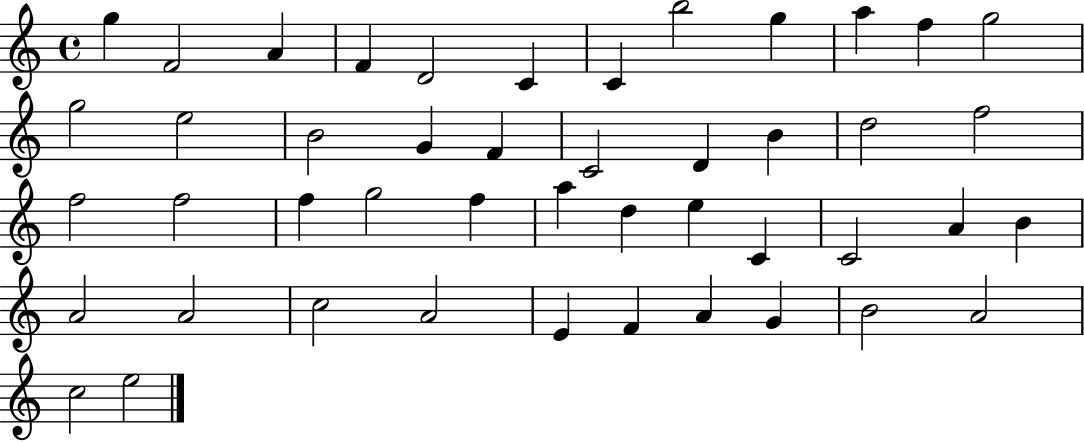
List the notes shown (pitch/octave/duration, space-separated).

G5/q F4/h A4/q F4/q D4/h C4/q C4/q B5/h G5/q A5/q F5/q G5/h G5/h E5/h B4/h G4/q F4/q C4/h D4/q B4/q D5/h F5/h F5/h F5/h F5/q G5/h F5/q A5/q D5/q E5/q C4/q C4/h A4/q B4/q A4/h A4/h C5/h A4/h E4/q F4/q A4/q G4/q B4/h A4/h C5/h E5/h